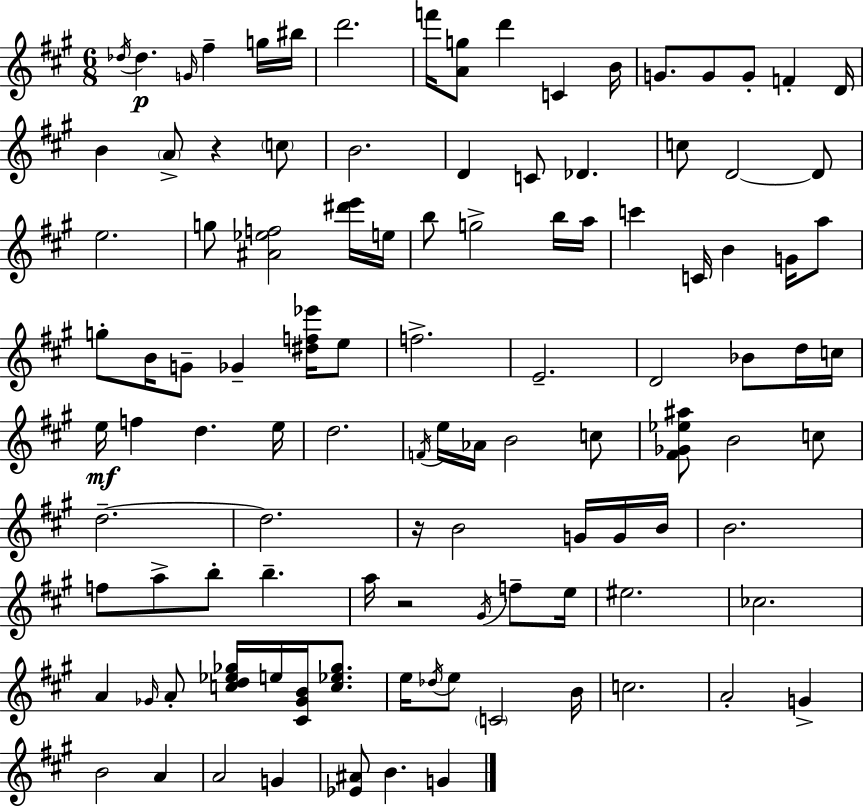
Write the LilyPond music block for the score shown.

{
  \clef treble
  \numericTimeSignature
  \time 6/8
  \key a \major
  \acciaccatura { des''16 }\p des''4. \grace { g'16 } fis''4-- g''16 bis''16 | d'''2. | f'''16 <a' g''>8 d'''4 c'4 b'16 | g'8. g'8 g'8-. f'4-. d'16 | \break b'4 \parenthesize a'8-> r4 \parenthesize c''8 | b'2. | d'4 c'8 des'4. | c''8 d'2~ d'8 | \break e''2. | g''8 <ais' ees'' f''>2 <dis''' e'''>16 e''16 | b''8 g''2-> b''16 a''16 | c'''4 c'16 b'4 g'16 a''8 | \break g''8-. b'16 g'8-- ges'4-- <dis'' f'' ees'''>16 e''8 | f''2.-> | e'2.-- | d'2 bes'8 d''16 c''16 | \break e''16\mf f''4 d''4. e''16 | d''2. | \acciaccatura { f'16 } e''16 aes'16 b'2 c''8 | <fis' ges' ees'' ais''>8 b'2 c''8 | \break d''2.--~ | d''2. | r16 b'2 g'16 g'16 b'16 | b'2. | \break f''8 a''8-> b''8-. b''4.-- | a''16 r2 \acciaccatura { gis'16 } f''8-- e''16 | eis''2. | ces''2. | \break a'4 \grace { ges'16 } a'8-. <c'' d'' ees'' ges''>16 e''16 <cis' ges' b'>16 <c'' ees'' ges''>8. | e''16 \acciaccatura { des''16 } e''8 \parenthesize c'2 b'16 | c''2. | a'2-. g'4-> | \break b'2 a'4 | a'2 g'4 | <ees' ais'>8 b'4. g'4 | \bar "|."
}